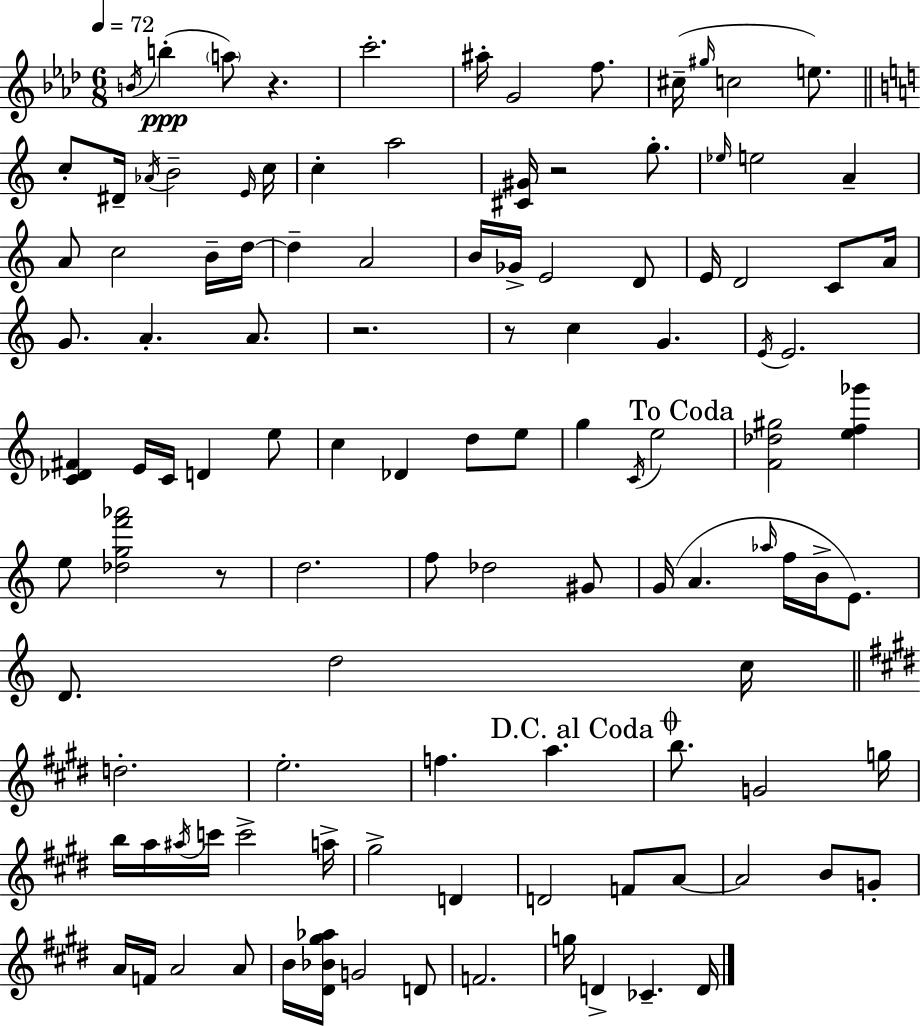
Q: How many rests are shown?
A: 5